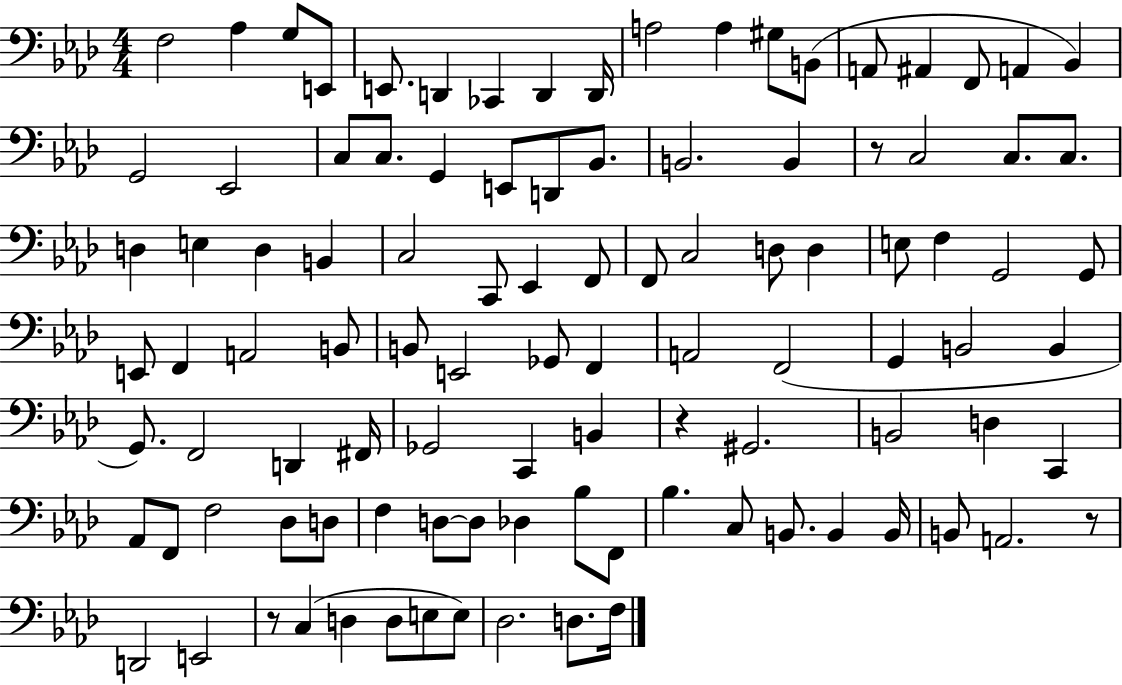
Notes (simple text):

F3/h Ab3/q G3/e E2/e E2/e. D2/q Cb2/q D2/q D2/s A3/h A3/q G#3/e B2/e A2/e A#2/q F2/e A2/q Bb2/q G2/h Eb2/h C3/e C3/e. G2/q E2/e D2/e Bb2/e. B2/h. B2/q R/e C3/h C3/e. C3/e. D3/q E3/q D3/q B2/q C3/h C2/e Eb2/q F2/e F2/e C3/h D3/e D3/q E3/e F3/q G2/h G2/e E2/e F2/q A2/h B2/e B2/e E2/h Gb2/e F2/q A2/h F2/h G2/q B2/h B2/q G2/e. F2/h D2/q F#2/s Gb2/h C2/q B2/q R/q G#2/h. B2/h D3/q C2/q Ab2/e F2/e F3/h Db3/e D3/e F3/q D3/e D3/e Db3/q Bb3/e F2/e Bb3/q. C3/e B2/e. B2/q B2/s B2/e A2/h. R/e D2/h E2/h R/e C3/q D3/q D3/e E3/e E3/e Db3/h. D3/e. F3/s